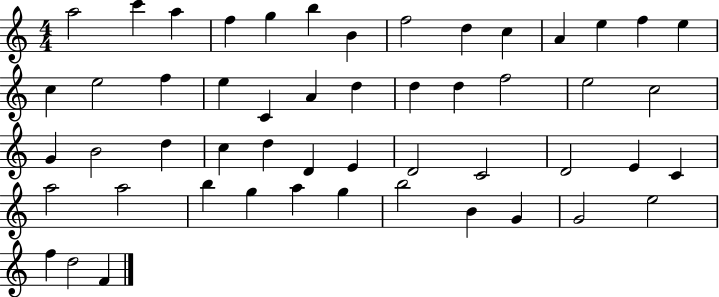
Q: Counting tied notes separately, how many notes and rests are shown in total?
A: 52